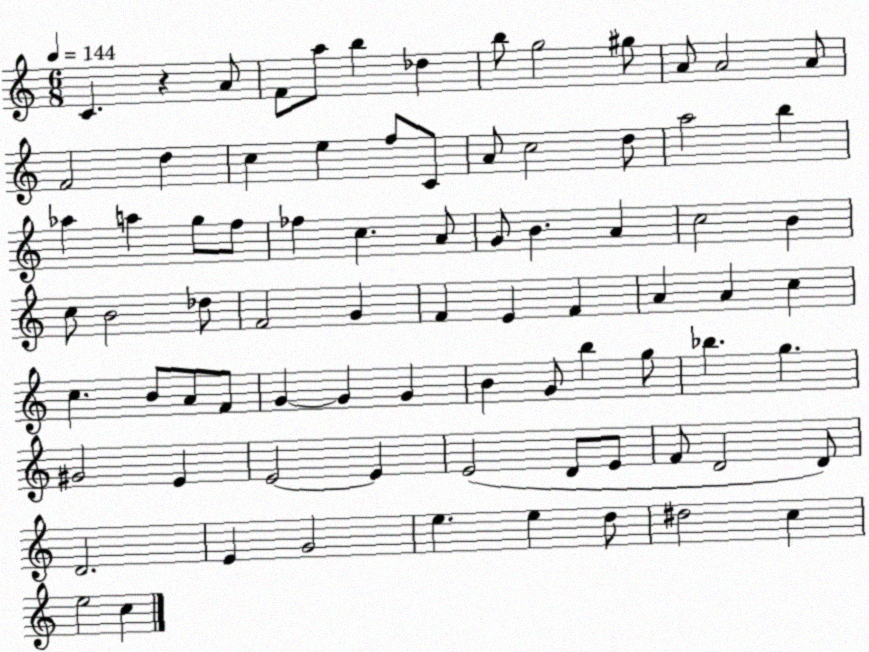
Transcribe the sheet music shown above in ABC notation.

X:1
T:
M:6/8
L:1/8
Q:1/4=144
K:C
C3 z2 A | F a b2 _d2 | b g4 ^g | A A4 A |
F4 d2 | c2 e2 f C | A c4 d | a4 b2 |
_a2 =a2 g f | _f2 c3 A | G B3 A2 | c4 B2 |
c B4 _d | F4 G2 | F2 E2 F2 | A2 A2 c2 |
c3 B A F | G2- G2 G2 | B2 G b2 g | _b3 g3 |
^G4 E2 | E4- E2 | (E4 D E | F D4 D) |
D6 | E2 G4 | e3 e2 d | ^d4 c2 |
e4 c2 |]